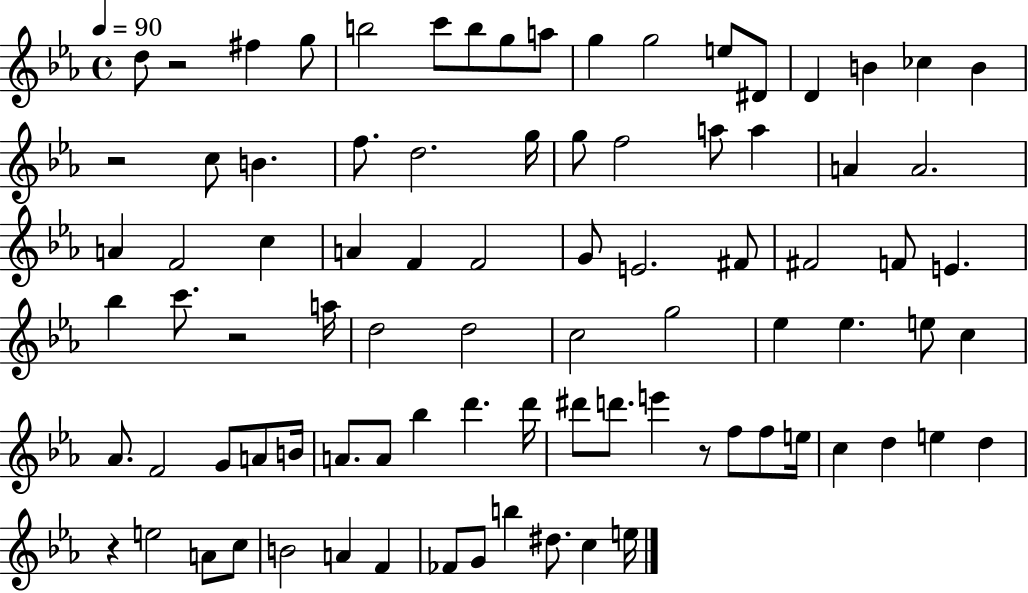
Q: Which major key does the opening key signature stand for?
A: Eb major